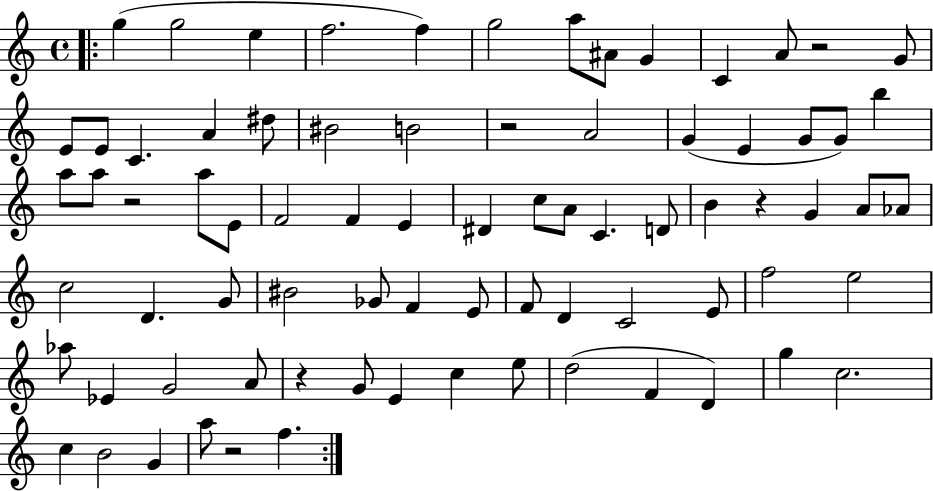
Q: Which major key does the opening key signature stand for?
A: C major